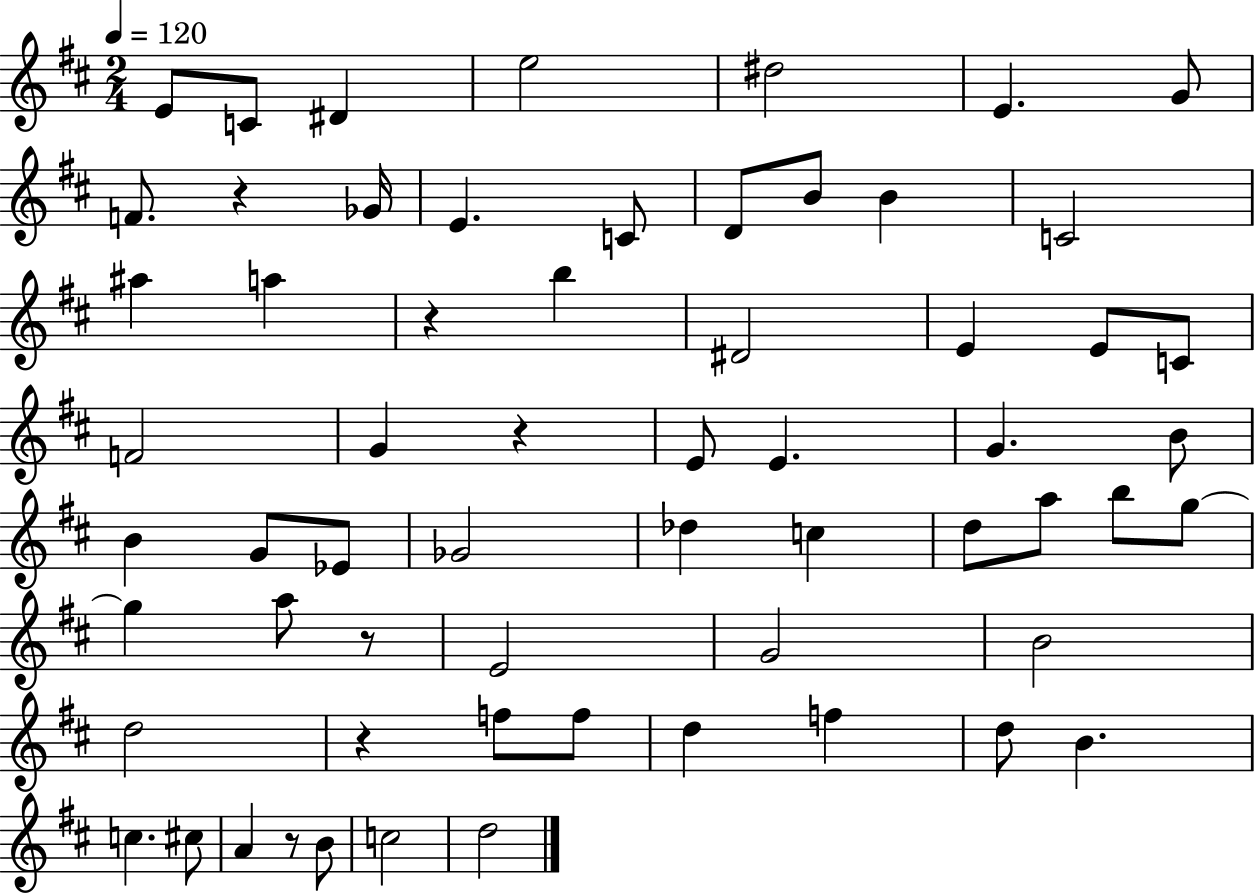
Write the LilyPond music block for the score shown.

{
  \clef treble
  \numericTimeSignature
  \time 2/4
  \key d \major
  \tempo 4 = 120
  e'8 c'8 dis'4 | e''2 | dis''2 | e'4. g'8 | \break f'8. r4 ges'16 | e'4. c'8 | d'8 b'8 b'4 | c'2 | \break ais''4 a''4 | r4 b''4 | dis'2 | e'4 e'8 c'8 | \break f'2 | g'4 r4 | e'8 e'4. | g'4. b'8 | \break b'4 g'8 ees'8 | ges'2 | des''4 c''4 | d''8 a''8 b''8 g''8~ | \break g''4 a''8 r8 | e'2 | g'2 | b'2 | \break d''2 | r4 f''8 f''8 | d''4 f''4 | d''8 b'4. | \break c''4. cis''8 | a'4 r8 b'8 | c''2 | d''2 | \break \bar "|."
}